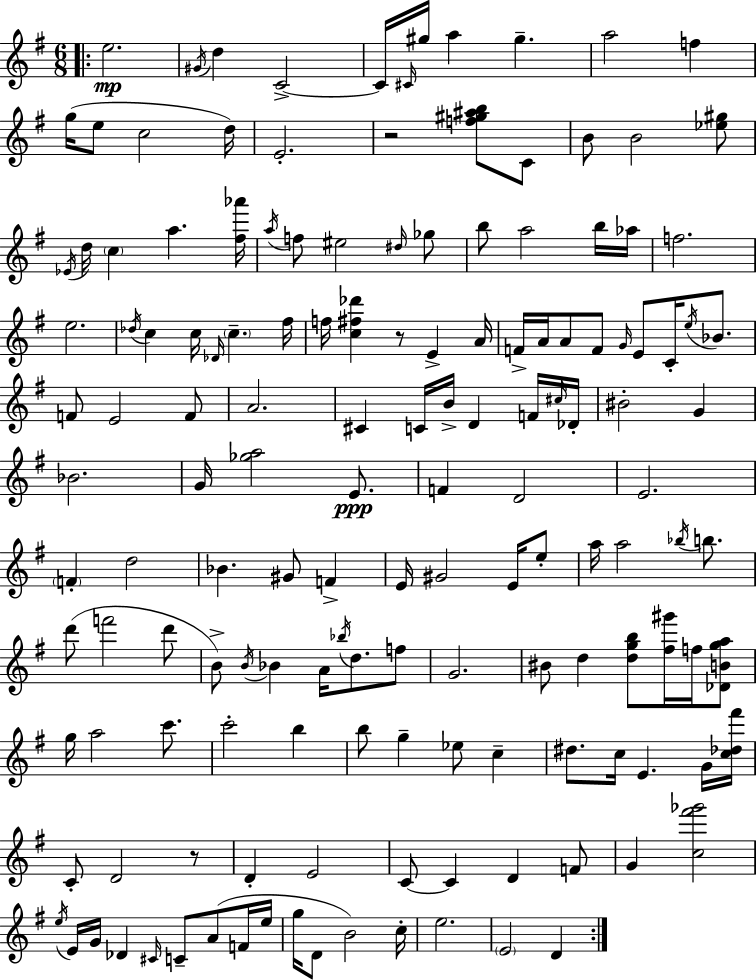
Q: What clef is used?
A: treble